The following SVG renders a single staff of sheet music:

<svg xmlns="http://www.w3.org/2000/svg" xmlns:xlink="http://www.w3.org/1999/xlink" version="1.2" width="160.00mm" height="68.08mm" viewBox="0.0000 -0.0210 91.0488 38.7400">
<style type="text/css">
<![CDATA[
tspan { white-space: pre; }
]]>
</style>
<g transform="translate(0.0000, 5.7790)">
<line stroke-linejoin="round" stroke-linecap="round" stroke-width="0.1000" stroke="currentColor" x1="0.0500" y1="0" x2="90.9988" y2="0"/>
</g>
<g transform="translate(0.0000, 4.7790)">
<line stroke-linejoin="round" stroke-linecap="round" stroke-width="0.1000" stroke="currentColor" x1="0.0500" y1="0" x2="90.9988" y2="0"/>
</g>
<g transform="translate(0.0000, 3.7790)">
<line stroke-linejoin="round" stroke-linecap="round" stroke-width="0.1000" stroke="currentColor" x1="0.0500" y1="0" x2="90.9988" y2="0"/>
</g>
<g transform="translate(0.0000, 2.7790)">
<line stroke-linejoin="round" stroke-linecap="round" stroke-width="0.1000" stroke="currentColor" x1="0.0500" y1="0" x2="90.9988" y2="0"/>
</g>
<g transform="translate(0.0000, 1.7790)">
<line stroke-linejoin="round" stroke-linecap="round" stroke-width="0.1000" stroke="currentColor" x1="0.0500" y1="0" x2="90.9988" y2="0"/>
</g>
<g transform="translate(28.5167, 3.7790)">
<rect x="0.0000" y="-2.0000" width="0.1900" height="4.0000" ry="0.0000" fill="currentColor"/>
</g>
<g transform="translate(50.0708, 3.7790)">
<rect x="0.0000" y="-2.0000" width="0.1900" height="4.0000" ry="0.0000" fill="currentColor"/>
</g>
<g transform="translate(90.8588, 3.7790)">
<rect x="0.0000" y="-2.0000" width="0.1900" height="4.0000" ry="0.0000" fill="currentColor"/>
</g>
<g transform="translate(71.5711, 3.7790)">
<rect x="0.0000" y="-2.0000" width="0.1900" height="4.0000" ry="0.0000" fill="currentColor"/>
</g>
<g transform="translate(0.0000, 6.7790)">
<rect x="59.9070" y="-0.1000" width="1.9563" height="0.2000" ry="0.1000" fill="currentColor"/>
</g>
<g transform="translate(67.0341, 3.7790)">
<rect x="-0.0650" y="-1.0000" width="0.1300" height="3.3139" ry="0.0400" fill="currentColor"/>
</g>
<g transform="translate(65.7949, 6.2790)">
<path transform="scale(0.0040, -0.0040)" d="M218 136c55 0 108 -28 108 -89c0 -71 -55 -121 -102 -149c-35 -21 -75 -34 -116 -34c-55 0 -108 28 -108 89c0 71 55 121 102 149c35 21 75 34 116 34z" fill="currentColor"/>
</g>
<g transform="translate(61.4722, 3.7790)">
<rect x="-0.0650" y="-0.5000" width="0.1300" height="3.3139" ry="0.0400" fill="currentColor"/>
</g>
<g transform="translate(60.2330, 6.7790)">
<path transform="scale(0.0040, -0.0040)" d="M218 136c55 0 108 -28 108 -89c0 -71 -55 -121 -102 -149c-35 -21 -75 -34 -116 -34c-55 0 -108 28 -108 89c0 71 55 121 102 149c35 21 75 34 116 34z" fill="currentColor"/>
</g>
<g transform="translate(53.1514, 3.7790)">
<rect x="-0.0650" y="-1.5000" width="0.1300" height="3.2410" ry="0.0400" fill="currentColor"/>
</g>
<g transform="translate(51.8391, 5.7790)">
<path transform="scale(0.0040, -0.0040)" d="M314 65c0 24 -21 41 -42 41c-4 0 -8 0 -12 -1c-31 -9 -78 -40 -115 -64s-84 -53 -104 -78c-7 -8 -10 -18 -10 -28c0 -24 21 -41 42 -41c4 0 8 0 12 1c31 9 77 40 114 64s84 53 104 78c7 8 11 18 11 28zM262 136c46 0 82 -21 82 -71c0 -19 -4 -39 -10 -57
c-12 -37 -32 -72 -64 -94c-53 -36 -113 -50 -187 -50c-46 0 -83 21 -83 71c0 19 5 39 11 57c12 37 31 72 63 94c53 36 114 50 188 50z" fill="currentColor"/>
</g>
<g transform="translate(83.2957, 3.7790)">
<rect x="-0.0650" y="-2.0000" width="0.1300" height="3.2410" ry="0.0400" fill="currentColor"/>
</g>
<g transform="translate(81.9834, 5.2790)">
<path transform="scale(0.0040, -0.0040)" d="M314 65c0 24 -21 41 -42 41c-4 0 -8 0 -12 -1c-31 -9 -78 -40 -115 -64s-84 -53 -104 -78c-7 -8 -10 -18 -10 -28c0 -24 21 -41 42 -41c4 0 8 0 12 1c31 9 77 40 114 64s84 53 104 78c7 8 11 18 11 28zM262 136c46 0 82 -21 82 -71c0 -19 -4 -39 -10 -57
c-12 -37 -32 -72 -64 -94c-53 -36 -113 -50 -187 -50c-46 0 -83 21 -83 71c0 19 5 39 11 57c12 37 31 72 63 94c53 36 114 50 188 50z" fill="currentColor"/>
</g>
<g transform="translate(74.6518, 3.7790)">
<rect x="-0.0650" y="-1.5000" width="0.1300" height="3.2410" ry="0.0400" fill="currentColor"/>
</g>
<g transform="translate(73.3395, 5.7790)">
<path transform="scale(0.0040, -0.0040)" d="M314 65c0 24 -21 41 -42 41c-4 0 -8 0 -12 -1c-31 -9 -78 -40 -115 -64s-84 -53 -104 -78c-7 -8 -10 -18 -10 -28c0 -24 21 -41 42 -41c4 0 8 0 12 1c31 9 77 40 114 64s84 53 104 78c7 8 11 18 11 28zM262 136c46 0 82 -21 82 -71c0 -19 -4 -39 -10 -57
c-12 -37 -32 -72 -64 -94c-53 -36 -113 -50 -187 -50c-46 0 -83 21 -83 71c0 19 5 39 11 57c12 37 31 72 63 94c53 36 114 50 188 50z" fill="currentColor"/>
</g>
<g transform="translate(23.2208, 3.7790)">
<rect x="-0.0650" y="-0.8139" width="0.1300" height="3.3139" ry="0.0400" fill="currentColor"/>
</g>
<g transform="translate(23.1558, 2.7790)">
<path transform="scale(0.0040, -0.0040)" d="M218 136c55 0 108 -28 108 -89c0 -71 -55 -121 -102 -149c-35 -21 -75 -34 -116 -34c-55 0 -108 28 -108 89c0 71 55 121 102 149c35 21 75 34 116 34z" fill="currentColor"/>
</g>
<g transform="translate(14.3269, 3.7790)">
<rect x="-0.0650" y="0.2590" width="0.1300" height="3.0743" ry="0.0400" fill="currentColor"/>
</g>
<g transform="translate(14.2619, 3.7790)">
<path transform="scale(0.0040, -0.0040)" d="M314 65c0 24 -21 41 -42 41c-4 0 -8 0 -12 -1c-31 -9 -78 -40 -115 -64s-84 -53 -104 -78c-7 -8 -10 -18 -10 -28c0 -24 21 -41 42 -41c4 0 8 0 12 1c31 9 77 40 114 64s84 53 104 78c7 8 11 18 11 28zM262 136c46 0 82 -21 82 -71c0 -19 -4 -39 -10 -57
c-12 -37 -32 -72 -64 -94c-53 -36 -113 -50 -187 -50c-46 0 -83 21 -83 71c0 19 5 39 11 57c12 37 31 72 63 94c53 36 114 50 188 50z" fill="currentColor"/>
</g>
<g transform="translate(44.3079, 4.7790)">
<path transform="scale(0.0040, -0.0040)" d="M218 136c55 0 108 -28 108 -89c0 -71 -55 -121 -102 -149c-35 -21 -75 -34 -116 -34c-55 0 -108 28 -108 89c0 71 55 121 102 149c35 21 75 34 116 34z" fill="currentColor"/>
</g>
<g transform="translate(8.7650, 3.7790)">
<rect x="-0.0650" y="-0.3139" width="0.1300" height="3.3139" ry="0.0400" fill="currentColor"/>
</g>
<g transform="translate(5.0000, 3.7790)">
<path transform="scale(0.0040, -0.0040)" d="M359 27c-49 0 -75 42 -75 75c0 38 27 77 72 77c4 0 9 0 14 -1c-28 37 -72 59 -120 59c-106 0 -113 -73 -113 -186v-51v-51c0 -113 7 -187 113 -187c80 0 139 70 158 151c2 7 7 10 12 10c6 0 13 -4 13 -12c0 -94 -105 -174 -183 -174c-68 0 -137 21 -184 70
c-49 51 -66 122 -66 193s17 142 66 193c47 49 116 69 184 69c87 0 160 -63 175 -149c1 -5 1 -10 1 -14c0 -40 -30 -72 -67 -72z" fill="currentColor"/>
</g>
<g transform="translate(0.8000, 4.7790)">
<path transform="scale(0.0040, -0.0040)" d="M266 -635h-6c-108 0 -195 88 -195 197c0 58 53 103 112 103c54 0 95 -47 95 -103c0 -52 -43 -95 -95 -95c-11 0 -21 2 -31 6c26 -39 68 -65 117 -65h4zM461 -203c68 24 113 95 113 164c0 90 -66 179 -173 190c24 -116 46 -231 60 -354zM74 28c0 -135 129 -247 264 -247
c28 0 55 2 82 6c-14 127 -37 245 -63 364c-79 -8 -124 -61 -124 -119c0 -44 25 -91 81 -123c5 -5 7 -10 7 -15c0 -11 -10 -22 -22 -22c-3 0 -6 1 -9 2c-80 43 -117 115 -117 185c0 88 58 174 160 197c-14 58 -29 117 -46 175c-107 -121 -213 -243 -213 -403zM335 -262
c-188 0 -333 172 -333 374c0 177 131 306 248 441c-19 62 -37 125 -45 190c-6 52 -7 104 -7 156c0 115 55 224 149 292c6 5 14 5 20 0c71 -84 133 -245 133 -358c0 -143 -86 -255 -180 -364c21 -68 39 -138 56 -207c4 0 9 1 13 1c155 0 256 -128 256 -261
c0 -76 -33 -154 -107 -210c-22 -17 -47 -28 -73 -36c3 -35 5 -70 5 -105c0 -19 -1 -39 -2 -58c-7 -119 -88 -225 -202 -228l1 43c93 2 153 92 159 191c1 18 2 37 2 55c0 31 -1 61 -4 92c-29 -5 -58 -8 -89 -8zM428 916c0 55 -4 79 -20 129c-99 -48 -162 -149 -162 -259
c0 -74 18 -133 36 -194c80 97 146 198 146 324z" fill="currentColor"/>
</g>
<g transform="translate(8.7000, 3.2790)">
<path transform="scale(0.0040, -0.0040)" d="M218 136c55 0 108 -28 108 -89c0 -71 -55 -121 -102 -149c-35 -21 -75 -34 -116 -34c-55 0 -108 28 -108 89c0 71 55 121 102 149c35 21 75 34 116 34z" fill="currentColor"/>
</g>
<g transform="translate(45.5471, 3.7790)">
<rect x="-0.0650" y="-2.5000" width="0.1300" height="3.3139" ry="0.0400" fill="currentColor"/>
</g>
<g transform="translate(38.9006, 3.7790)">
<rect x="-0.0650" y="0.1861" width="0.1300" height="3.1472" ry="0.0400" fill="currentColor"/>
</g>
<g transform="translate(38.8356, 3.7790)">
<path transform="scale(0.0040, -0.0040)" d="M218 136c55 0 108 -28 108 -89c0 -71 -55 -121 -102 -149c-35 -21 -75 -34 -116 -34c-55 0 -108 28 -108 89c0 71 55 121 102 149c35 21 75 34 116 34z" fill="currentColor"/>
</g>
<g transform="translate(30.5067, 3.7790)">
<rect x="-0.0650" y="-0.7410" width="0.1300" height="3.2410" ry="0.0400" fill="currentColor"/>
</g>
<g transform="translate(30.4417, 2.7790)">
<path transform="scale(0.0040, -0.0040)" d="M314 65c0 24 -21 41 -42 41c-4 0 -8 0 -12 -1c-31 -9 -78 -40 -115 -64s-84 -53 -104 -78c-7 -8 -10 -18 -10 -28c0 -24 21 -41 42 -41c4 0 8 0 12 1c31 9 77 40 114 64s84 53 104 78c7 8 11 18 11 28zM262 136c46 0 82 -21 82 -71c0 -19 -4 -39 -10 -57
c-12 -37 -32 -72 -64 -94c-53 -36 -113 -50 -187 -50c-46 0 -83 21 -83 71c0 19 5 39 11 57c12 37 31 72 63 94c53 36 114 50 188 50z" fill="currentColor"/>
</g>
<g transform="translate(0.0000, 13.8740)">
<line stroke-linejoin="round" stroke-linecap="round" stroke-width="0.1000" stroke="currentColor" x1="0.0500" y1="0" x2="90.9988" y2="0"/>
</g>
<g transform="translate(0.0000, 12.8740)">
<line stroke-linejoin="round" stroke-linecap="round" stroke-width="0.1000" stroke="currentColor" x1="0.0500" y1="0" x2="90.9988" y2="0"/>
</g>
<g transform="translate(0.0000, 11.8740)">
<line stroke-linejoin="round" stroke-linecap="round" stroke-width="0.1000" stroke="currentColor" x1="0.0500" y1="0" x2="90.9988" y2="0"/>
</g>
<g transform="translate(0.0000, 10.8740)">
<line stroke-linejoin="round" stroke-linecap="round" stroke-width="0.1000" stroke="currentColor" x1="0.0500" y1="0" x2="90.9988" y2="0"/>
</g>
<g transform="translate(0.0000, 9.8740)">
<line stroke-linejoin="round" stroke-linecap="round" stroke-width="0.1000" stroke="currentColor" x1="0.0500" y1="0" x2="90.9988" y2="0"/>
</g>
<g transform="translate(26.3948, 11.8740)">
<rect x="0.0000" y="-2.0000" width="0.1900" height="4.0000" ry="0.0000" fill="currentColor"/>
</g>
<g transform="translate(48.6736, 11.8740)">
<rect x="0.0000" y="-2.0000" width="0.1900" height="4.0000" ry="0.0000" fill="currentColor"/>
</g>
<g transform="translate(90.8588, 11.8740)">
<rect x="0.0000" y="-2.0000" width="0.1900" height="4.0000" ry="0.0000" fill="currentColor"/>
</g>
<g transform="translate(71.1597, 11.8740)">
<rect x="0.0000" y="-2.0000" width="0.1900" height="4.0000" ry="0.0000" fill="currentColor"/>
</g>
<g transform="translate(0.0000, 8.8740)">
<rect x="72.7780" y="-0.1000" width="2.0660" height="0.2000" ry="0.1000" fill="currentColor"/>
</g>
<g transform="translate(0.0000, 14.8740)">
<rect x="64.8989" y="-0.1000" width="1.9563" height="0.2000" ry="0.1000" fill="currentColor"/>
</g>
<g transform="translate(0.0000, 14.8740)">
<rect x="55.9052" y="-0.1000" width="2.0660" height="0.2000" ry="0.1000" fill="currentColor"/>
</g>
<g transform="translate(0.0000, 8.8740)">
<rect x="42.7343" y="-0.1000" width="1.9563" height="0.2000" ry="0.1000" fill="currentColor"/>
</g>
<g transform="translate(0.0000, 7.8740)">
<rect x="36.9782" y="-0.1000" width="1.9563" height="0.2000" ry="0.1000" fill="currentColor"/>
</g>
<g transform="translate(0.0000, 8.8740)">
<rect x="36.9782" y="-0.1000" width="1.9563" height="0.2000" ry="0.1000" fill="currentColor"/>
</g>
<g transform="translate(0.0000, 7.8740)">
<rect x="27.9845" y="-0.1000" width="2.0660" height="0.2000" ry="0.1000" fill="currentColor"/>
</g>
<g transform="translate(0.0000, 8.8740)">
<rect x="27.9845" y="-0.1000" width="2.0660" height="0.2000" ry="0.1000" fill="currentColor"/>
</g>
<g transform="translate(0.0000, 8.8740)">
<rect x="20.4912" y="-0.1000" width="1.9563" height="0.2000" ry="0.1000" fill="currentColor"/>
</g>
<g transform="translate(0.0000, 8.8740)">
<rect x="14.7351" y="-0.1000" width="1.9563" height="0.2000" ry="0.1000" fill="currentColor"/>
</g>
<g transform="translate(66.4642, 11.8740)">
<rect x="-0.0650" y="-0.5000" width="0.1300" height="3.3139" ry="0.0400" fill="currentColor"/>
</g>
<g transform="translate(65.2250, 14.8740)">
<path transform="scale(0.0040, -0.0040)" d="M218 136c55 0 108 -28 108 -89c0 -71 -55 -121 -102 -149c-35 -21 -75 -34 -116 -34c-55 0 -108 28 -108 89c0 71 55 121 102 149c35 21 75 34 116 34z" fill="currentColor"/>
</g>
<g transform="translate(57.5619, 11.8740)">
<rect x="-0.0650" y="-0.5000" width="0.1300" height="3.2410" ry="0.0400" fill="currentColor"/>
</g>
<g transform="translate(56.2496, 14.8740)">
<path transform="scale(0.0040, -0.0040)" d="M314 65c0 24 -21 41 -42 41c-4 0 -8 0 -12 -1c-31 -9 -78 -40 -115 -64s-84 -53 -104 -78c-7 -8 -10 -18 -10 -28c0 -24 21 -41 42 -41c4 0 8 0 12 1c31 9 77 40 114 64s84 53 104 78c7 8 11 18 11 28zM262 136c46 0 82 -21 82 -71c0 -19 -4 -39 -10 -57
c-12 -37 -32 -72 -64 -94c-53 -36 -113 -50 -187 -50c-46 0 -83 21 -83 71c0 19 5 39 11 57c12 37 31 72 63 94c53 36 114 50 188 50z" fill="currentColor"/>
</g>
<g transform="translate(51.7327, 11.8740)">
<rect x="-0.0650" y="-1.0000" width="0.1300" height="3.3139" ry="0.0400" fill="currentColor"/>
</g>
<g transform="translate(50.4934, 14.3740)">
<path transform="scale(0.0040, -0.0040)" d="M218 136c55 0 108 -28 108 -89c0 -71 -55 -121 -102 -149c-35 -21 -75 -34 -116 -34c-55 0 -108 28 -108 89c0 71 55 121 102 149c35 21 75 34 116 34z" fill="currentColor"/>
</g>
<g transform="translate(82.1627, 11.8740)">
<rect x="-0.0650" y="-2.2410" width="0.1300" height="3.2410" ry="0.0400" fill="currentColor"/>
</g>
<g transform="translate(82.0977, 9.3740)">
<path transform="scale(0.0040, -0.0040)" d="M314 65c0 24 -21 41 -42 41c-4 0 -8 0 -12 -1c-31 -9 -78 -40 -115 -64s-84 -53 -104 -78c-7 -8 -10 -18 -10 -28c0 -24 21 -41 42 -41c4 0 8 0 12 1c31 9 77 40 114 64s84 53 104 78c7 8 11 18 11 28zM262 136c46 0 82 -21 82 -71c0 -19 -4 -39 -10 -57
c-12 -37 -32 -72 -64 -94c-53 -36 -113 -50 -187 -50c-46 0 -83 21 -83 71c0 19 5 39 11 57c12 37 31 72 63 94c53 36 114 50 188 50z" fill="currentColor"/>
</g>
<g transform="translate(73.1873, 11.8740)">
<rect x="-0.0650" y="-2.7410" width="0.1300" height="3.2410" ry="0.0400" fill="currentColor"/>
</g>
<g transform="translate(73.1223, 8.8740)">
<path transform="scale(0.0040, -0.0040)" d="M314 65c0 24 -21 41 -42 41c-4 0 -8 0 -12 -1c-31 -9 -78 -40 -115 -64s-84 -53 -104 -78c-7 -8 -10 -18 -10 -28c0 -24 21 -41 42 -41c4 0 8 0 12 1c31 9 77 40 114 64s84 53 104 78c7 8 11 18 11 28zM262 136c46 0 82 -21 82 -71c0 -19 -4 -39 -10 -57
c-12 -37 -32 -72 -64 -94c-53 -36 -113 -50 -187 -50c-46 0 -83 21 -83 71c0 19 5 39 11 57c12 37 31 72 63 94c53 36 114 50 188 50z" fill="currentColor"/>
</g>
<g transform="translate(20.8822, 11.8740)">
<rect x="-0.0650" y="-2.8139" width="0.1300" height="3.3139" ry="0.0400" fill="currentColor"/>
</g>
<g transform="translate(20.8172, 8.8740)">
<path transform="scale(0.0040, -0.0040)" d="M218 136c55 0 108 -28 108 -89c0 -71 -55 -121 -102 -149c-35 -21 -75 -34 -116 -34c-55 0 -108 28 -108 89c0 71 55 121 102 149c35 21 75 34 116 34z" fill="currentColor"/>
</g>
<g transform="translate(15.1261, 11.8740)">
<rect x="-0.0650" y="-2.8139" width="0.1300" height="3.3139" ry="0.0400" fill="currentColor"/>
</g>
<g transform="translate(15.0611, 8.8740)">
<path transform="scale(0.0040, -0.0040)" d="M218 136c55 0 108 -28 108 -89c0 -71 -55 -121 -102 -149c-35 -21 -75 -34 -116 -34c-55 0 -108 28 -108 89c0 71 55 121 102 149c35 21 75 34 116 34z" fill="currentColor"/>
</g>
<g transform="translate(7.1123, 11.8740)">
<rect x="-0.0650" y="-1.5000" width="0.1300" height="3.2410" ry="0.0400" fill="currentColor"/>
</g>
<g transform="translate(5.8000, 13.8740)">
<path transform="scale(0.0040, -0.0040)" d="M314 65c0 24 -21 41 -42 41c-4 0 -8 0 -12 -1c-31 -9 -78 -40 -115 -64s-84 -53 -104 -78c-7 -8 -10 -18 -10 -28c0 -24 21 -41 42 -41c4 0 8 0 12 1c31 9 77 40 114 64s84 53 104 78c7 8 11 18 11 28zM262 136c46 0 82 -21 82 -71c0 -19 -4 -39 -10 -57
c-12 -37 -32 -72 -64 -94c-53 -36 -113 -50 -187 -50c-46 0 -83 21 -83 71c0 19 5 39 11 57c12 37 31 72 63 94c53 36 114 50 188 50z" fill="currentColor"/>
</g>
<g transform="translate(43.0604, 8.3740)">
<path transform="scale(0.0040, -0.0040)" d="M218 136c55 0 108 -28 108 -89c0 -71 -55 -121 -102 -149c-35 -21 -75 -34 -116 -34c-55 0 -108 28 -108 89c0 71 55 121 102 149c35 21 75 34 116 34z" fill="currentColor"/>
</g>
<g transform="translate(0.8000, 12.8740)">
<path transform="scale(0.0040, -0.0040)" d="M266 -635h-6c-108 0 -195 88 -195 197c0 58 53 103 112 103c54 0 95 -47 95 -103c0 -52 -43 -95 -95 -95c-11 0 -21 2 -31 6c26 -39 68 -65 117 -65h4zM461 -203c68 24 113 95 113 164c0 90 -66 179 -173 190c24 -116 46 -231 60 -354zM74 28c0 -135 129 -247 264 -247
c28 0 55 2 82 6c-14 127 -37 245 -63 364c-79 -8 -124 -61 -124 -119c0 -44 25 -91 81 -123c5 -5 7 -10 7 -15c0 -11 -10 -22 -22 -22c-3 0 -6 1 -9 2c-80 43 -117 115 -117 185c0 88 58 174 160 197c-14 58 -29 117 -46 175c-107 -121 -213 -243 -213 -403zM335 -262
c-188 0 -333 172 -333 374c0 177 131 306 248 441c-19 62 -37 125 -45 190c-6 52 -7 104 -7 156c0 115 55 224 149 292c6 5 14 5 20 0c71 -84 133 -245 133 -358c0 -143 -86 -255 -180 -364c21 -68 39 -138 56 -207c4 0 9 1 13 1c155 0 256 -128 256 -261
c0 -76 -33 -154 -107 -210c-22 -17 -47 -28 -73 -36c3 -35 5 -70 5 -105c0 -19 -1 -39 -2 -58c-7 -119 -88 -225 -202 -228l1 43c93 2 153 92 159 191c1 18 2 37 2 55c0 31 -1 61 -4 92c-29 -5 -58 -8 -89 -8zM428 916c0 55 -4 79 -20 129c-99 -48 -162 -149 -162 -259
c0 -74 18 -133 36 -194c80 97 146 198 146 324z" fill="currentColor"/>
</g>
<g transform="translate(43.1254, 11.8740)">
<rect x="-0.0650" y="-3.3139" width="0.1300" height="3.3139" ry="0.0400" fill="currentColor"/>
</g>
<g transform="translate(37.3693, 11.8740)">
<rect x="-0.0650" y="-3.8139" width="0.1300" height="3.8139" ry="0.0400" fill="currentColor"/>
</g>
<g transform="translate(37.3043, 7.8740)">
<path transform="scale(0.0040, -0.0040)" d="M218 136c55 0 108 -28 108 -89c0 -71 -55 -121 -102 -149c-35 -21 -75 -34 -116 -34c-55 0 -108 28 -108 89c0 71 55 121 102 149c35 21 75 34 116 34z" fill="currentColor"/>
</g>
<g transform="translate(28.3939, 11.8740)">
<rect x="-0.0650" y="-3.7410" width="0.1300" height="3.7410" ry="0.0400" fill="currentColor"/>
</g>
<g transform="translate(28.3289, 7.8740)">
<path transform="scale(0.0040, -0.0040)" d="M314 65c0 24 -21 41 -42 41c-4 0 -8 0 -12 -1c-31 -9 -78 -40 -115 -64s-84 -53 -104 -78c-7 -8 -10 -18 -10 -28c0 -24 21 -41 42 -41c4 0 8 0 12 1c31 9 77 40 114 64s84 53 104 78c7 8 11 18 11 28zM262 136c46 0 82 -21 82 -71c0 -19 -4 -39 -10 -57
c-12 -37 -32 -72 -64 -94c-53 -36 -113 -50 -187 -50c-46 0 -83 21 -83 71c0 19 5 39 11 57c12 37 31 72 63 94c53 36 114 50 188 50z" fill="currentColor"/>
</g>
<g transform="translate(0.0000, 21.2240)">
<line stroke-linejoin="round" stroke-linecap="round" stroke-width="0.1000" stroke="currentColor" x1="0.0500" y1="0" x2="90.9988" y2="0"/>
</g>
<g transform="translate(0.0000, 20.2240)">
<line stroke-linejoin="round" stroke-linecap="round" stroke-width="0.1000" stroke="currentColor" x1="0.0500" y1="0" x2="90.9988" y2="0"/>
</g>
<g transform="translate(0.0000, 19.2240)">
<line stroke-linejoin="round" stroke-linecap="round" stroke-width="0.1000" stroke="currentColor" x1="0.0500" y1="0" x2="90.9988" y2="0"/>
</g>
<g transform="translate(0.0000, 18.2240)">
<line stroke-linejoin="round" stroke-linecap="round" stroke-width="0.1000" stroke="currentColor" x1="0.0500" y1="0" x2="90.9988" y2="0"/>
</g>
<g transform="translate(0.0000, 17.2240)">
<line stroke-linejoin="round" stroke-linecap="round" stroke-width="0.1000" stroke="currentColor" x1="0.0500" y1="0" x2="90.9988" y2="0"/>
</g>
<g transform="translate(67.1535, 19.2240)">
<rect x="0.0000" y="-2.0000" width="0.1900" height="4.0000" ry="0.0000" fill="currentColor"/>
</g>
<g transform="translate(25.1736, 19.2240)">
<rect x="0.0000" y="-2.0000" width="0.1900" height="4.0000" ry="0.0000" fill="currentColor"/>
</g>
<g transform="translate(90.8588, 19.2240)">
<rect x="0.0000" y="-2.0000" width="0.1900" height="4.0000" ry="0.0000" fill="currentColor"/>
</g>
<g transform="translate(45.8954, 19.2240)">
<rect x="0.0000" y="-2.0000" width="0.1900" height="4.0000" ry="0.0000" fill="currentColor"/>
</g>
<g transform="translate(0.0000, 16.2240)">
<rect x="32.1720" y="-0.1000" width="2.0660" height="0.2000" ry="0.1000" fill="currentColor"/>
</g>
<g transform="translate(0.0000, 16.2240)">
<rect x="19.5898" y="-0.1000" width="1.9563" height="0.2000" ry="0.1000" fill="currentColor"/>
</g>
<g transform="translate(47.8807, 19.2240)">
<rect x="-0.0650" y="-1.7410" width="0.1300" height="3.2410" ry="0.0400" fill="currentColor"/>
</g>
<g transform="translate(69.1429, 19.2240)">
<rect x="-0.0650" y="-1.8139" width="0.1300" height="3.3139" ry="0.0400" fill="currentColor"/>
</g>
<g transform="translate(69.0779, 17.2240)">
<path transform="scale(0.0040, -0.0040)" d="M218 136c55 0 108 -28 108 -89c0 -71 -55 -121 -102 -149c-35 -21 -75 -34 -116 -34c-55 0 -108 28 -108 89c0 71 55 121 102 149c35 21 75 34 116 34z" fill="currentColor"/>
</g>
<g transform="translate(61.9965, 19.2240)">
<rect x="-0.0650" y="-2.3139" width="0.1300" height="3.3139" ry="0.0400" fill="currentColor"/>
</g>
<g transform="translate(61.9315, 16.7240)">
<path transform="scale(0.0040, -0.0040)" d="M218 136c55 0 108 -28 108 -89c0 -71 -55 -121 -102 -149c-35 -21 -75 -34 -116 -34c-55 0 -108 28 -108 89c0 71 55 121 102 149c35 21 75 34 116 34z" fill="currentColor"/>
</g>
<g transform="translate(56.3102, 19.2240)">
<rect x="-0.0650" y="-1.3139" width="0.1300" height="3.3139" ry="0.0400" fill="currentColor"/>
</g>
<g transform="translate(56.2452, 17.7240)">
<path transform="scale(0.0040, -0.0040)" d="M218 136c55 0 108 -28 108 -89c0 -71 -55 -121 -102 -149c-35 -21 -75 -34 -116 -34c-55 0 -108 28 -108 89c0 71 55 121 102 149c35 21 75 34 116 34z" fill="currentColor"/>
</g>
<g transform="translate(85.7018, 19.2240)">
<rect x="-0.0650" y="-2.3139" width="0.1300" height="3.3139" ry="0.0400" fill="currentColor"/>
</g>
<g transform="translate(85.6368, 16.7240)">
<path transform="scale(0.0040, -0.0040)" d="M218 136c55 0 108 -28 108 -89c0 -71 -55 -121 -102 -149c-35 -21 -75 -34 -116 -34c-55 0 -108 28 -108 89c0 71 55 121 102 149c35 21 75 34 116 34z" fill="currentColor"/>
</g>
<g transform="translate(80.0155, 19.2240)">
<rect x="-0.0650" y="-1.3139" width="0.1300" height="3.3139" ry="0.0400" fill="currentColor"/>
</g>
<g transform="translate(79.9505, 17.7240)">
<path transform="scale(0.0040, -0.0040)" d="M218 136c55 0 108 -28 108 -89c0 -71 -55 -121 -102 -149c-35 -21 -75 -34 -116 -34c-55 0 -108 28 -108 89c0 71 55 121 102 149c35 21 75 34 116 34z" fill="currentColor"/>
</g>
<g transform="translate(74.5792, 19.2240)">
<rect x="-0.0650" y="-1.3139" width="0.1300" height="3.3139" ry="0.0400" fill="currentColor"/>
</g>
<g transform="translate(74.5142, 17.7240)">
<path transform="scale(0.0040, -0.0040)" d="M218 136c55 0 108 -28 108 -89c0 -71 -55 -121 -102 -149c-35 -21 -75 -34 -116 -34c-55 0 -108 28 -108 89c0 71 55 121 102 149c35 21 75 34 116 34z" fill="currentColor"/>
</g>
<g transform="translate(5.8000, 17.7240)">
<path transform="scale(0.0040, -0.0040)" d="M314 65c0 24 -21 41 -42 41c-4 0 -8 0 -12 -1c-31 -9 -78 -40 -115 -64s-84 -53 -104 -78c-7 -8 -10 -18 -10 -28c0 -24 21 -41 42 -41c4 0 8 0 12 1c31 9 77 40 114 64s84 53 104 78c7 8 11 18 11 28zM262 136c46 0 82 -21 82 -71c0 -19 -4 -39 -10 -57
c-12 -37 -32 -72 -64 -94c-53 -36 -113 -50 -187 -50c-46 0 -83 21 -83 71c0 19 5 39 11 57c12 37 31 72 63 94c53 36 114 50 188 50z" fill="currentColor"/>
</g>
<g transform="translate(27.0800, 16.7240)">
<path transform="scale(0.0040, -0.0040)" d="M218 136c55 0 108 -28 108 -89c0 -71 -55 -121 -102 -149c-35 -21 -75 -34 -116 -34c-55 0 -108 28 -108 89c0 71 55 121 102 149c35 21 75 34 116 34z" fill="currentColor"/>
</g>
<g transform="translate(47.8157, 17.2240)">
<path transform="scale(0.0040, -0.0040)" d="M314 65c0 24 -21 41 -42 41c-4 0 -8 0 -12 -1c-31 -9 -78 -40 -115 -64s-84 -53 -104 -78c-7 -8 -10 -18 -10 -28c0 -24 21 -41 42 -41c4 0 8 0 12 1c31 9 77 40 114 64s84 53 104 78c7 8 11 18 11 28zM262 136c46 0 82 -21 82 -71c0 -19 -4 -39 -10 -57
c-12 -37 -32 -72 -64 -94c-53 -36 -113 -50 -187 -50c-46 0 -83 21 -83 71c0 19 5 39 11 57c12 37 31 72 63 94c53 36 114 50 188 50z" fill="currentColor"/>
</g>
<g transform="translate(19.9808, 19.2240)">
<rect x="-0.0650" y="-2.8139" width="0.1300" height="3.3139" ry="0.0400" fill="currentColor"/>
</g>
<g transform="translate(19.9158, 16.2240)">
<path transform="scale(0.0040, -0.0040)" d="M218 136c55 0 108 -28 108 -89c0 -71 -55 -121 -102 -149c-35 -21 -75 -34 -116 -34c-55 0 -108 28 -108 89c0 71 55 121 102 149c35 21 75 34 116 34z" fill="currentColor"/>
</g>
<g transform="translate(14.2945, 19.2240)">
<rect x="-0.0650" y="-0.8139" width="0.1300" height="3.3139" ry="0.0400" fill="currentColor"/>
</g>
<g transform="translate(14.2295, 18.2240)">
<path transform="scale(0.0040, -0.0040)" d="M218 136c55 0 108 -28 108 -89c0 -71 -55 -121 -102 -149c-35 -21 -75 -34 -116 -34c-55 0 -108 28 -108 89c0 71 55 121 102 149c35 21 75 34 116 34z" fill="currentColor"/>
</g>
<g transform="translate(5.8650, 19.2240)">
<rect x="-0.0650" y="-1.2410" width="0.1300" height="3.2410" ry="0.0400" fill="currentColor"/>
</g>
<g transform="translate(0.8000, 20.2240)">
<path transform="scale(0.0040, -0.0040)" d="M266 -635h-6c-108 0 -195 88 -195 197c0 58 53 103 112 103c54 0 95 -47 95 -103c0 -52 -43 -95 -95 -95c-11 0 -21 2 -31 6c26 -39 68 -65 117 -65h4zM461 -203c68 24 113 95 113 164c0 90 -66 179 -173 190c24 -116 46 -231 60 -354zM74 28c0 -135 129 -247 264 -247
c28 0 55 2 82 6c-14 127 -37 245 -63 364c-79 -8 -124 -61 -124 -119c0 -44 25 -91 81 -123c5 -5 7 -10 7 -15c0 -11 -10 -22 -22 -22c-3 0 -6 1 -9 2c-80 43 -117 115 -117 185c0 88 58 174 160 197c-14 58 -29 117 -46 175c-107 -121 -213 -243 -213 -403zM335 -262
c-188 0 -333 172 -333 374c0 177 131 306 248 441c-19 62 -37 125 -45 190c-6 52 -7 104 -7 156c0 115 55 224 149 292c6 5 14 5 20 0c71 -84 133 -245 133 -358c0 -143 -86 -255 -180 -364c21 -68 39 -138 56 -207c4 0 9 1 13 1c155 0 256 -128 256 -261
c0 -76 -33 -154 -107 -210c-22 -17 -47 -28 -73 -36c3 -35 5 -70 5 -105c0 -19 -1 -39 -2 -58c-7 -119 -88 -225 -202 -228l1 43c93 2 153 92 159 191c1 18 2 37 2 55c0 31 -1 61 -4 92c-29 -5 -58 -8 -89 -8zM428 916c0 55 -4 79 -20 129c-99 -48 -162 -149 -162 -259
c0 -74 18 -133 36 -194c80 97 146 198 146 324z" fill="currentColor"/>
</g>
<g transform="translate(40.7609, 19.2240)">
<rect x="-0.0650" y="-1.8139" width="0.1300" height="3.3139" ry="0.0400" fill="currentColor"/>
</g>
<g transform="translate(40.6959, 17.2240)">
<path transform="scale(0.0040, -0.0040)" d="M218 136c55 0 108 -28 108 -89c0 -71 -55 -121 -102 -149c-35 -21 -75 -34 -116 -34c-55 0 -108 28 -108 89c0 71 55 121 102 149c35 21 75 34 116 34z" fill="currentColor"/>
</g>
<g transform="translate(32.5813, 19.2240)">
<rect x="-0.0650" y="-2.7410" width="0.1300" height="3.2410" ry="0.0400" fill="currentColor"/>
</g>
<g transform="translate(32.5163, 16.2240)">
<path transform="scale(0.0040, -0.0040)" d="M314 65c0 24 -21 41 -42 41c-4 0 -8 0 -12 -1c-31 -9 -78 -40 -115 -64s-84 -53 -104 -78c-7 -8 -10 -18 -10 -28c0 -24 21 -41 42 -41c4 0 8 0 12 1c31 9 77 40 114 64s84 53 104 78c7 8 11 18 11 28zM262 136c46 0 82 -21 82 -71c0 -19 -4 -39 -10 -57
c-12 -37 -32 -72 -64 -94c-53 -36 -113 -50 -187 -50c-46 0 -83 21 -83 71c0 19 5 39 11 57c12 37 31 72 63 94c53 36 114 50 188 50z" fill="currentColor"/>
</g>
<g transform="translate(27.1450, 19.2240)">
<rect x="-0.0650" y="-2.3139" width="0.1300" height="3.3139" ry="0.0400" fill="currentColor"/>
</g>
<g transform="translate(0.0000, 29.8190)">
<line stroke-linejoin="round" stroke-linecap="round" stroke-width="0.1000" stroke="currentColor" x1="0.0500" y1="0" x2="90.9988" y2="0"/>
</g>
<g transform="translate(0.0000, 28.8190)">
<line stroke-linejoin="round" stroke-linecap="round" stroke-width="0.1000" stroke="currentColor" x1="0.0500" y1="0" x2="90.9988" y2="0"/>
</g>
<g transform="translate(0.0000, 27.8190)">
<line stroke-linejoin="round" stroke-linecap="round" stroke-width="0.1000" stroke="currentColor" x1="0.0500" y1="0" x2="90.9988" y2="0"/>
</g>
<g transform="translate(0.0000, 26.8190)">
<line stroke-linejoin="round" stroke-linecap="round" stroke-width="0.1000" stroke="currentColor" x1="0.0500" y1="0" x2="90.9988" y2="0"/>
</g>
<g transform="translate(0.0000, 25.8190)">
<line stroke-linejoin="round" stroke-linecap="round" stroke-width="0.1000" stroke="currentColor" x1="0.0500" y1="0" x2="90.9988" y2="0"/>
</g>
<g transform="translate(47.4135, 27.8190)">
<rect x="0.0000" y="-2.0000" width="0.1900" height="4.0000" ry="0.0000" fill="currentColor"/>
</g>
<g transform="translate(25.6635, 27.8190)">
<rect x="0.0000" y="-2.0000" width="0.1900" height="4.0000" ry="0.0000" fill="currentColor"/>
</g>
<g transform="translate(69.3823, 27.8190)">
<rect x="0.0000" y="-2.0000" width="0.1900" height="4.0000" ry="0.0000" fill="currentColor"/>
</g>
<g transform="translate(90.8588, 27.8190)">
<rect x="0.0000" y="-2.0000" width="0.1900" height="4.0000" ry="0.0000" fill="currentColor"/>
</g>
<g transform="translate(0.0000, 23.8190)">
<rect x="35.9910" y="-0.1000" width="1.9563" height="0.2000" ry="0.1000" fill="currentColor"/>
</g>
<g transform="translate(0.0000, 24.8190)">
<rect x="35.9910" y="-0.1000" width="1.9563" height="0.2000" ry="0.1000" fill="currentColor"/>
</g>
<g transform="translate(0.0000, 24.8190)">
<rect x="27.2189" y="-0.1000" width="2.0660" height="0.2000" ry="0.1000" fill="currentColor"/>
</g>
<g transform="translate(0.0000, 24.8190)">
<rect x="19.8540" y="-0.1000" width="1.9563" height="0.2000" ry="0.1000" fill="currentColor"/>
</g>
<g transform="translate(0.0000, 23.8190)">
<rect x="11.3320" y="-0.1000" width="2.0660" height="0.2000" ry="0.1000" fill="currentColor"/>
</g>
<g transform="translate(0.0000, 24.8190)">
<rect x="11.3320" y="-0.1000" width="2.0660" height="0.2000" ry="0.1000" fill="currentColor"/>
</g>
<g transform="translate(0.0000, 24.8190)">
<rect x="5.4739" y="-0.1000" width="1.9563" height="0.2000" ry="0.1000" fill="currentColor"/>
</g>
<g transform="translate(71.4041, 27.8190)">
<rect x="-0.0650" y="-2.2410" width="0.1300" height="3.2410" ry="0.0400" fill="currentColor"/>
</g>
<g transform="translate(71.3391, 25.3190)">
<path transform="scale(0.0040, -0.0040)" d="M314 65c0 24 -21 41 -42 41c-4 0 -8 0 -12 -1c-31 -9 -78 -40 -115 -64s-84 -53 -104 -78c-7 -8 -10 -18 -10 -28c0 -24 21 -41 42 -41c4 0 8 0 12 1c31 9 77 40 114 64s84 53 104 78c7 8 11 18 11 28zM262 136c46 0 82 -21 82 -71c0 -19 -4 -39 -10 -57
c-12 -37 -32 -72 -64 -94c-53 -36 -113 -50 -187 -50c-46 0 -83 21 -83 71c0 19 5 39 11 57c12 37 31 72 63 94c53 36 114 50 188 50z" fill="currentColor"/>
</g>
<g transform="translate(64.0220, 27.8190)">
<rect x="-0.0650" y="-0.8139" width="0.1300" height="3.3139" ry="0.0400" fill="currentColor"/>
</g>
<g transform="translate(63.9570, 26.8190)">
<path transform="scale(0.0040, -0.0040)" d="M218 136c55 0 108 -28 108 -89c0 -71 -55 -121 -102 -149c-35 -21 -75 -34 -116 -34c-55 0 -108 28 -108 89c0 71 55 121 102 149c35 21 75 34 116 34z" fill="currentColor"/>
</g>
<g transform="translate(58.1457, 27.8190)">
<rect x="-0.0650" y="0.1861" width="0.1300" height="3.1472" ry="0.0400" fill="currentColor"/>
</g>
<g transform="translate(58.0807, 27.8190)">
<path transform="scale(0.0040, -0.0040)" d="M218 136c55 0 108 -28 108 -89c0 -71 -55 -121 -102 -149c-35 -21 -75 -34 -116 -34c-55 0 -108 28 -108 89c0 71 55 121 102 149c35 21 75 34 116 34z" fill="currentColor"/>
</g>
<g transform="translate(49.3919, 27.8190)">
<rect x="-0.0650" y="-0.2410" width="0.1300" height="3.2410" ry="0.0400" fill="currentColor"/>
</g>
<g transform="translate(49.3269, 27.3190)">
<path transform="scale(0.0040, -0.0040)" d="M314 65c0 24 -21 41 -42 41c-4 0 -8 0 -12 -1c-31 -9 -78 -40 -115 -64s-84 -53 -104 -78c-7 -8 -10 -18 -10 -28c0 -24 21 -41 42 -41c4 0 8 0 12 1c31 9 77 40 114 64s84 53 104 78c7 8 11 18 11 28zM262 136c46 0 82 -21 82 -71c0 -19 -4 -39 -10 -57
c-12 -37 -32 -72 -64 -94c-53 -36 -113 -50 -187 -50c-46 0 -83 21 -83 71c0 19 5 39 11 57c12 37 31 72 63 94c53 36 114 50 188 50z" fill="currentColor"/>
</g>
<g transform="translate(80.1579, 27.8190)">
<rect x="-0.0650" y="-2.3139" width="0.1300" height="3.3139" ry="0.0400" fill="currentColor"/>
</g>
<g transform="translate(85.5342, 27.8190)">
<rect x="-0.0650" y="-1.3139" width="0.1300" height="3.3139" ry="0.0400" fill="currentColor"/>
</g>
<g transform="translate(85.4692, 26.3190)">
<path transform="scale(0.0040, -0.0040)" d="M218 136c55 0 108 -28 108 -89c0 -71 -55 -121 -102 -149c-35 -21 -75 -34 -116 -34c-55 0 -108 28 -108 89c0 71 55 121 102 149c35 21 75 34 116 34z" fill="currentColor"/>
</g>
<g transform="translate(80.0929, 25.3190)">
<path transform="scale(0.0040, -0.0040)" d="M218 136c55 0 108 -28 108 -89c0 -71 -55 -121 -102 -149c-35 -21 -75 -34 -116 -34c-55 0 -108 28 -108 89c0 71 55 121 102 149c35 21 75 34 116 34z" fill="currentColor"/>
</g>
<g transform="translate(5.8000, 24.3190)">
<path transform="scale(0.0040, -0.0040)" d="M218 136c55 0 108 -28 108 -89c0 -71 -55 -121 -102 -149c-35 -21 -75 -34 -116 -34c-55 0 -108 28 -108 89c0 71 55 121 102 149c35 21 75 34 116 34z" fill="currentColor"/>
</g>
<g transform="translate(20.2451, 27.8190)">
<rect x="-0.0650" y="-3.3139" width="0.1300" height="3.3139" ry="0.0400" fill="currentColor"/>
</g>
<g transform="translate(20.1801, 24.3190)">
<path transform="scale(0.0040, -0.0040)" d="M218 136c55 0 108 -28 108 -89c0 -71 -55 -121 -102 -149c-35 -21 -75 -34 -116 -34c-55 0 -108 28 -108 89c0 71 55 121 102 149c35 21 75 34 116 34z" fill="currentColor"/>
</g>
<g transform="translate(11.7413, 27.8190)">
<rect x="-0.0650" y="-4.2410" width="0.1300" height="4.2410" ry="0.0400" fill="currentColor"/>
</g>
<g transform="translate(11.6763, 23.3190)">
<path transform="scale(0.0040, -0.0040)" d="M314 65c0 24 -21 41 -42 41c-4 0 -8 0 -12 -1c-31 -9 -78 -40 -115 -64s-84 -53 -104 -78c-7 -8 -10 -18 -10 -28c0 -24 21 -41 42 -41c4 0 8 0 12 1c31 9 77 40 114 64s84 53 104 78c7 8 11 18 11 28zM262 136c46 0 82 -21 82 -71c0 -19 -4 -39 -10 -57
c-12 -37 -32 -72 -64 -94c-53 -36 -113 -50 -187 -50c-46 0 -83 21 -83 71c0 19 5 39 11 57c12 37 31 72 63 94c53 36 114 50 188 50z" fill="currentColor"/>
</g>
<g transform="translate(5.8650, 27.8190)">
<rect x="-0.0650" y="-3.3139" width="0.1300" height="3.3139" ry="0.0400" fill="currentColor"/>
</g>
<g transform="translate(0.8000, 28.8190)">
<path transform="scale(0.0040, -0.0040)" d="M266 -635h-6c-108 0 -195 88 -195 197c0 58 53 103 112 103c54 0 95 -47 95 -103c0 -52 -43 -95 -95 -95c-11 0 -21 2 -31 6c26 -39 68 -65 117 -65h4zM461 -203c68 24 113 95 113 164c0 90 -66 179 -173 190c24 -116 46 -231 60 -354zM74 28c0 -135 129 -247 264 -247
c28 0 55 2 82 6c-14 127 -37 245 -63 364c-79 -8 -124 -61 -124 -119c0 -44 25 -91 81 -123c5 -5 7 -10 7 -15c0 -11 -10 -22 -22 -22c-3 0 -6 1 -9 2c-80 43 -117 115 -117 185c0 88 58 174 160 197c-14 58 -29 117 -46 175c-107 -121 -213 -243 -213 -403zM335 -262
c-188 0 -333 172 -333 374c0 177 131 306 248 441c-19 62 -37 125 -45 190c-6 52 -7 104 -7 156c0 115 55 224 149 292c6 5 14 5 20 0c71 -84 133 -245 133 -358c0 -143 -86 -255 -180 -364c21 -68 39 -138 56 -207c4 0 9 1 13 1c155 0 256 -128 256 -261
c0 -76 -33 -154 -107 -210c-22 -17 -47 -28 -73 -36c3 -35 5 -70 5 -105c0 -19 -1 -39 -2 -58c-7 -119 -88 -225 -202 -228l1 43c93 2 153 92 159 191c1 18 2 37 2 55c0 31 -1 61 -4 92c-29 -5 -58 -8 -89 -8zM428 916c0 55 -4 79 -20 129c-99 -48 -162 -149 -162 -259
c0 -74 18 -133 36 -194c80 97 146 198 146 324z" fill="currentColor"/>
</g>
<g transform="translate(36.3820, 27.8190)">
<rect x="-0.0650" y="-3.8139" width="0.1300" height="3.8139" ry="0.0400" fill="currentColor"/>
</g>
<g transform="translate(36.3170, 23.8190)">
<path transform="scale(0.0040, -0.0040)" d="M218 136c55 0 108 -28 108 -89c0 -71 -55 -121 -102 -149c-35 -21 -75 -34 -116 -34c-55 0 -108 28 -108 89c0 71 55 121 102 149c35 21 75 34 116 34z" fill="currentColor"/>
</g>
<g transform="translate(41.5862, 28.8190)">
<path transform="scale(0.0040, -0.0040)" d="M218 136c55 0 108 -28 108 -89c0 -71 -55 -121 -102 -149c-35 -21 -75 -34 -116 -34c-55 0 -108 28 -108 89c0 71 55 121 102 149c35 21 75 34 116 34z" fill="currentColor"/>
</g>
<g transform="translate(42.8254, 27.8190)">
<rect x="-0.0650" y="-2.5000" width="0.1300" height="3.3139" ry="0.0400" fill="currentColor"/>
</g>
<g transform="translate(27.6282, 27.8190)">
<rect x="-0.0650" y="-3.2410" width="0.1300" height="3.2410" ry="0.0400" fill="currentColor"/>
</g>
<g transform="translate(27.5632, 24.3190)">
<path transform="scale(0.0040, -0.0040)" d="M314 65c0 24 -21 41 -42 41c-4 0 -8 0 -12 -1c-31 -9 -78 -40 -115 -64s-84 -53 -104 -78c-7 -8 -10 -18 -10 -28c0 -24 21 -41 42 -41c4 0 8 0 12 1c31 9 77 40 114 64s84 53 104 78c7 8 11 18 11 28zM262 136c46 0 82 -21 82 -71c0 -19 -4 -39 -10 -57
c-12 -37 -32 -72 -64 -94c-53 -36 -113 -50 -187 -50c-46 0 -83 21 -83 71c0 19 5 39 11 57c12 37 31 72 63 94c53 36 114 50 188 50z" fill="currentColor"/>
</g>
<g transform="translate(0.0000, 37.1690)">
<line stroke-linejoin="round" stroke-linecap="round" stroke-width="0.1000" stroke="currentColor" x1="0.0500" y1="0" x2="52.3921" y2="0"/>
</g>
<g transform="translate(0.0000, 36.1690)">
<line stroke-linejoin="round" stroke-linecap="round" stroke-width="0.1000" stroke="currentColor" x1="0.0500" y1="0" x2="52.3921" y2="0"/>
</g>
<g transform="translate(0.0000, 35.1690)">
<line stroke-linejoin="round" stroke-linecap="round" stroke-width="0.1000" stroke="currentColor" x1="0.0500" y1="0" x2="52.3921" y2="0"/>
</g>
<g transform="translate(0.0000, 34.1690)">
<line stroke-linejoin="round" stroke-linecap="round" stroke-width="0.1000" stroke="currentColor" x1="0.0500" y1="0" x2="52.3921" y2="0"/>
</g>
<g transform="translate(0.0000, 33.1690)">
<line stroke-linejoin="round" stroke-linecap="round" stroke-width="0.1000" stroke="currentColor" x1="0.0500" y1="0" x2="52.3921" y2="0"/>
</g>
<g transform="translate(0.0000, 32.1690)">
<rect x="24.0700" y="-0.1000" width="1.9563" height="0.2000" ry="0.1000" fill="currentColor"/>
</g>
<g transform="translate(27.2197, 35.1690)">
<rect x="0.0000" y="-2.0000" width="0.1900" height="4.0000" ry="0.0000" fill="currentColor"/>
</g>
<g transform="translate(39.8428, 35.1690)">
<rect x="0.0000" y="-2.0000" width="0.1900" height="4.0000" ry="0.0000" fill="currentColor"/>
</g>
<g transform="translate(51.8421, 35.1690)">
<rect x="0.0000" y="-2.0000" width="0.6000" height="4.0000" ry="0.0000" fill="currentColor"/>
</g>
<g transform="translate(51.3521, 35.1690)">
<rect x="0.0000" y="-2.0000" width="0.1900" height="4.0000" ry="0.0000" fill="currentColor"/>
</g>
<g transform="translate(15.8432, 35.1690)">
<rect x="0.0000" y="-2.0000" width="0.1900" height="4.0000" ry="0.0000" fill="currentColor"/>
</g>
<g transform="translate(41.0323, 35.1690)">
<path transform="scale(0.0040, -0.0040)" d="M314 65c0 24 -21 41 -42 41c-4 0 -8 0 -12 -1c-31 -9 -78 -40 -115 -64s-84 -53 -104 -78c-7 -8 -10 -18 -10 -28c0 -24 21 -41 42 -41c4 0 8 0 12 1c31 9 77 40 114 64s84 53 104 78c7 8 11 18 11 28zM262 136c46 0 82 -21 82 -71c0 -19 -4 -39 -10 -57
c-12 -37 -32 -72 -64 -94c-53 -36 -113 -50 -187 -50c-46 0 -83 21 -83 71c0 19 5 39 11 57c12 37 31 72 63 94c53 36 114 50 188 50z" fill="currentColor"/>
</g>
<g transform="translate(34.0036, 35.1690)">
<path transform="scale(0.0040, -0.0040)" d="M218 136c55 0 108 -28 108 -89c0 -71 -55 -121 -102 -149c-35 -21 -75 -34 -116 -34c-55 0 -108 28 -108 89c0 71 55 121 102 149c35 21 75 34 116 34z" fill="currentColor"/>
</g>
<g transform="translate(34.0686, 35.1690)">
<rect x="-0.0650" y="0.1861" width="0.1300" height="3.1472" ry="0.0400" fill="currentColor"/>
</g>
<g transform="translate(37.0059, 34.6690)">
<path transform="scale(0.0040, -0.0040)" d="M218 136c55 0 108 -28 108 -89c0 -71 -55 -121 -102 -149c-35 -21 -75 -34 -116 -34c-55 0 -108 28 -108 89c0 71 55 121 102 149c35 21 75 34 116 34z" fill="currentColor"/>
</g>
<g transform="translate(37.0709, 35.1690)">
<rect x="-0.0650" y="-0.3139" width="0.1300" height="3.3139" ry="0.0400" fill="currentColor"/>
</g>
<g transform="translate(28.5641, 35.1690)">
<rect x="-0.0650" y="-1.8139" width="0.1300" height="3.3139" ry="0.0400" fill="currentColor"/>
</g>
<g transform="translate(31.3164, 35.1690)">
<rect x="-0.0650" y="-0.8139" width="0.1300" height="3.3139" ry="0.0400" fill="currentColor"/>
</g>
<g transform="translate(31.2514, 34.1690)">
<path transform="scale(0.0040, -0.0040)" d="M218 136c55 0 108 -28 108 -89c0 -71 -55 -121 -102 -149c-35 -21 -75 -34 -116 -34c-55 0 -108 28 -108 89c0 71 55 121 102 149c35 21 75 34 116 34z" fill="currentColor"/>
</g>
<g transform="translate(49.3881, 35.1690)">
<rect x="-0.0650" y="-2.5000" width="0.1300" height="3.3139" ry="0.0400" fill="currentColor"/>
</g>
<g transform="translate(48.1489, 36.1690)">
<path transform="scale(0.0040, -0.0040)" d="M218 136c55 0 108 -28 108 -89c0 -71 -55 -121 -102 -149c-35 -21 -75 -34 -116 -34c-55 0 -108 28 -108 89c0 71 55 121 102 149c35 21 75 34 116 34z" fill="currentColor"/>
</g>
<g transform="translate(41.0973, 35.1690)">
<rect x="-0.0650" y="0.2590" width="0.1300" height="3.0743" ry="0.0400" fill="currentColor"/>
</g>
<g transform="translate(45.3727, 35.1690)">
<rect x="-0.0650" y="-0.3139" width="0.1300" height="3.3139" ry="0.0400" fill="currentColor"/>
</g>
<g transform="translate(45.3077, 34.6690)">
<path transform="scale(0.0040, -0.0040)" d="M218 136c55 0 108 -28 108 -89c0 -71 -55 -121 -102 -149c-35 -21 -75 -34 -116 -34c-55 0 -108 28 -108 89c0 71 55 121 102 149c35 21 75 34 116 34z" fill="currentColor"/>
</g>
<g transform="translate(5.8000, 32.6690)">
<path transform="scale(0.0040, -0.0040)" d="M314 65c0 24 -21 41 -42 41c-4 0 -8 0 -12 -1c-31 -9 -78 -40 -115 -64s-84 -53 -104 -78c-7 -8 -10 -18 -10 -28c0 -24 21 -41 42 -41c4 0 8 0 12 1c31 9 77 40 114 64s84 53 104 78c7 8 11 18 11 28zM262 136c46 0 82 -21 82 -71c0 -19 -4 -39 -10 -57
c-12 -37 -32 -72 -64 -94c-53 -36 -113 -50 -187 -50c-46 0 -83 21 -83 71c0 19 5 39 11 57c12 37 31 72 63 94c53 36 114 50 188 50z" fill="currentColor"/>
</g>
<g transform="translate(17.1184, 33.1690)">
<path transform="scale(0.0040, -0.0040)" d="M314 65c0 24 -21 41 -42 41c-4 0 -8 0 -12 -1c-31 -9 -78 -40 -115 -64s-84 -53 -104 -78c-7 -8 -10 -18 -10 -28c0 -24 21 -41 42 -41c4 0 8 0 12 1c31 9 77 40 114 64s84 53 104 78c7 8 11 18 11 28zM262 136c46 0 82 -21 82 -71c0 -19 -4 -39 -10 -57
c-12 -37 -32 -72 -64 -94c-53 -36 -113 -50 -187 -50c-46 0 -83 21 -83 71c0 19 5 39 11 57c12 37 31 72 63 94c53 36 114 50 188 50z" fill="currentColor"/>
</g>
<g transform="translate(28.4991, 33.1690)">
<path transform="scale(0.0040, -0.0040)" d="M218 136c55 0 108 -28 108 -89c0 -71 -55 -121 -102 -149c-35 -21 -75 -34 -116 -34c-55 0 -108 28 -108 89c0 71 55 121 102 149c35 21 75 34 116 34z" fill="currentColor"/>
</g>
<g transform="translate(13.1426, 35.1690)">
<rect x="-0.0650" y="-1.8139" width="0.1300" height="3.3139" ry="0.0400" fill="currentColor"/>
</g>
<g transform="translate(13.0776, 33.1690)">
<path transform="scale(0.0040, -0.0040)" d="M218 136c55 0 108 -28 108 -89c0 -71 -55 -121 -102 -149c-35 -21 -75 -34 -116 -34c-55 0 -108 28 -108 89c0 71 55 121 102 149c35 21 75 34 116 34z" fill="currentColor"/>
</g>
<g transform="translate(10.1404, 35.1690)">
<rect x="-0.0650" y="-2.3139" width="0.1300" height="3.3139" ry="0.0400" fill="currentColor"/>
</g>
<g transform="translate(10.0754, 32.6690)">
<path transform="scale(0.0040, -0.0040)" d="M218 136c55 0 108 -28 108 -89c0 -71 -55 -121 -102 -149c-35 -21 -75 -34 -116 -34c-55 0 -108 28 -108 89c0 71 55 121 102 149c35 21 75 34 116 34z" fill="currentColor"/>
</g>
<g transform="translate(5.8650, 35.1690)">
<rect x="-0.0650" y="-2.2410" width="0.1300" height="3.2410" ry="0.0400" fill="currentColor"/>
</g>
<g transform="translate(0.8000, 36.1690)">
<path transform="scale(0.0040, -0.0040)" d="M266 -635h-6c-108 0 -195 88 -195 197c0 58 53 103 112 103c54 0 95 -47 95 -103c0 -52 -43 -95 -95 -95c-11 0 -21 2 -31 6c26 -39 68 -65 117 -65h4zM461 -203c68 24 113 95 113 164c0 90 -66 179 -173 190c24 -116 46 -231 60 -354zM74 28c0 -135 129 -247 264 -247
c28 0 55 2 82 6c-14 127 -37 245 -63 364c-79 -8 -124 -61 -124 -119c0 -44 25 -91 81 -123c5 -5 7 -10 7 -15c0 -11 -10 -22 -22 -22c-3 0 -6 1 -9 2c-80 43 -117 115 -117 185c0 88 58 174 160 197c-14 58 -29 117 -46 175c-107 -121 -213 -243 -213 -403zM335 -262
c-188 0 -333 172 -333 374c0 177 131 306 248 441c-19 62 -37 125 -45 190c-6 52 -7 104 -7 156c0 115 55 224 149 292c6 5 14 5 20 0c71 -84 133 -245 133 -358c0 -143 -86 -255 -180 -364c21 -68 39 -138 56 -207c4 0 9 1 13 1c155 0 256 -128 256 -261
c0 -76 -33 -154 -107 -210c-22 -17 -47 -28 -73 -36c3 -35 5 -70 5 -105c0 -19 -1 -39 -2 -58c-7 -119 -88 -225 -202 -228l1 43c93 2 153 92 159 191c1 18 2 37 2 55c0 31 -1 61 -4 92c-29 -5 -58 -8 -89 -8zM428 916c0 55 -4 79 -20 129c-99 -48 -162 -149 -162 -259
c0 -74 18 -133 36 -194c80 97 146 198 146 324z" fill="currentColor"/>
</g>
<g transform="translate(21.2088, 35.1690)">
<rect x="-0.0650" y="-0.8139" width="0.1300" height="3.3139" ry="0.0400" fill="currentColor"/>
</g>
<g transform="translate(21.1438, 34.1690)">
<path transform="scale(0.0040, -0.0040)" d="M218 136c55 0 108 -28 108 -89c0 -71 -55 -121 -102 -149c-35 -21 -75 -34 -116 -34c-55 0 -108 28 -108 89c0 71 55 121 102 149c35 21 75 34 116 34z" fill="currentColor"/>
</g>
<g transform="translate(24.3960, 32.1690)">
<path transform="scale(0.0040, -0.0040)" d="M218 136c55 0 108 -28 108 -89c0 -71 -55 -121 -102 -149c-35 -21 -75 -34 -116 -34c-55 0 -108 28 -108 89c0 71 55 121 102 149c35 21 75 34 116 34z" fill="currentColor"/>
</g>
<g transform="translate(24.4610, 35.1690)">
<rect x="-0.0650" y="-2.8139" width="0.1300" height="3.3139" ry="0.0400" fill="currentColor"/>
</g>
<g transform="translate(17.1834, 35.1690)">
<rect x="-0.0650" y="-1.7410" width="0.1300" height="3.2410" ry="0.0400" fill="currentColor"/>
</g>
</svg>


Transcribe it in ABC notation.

X:1
T:
M:C
L:1/8
K:C
c2 B4 d2 | d4 B2 G2 | E4 C2 D2 | E4 F4 |
E4 a2 a2 | c'4 c'2 b2 | D2 C4 C2 | a4 g4 |
e4 d2 a2 | g2 a4 f2 | f4 e2 g2 | f2 e2 e2 g2 |
b2 d'4 b2 | b4 c'2 G2 | c4 B2 d2 | g4 g2 e2 |
g4 g2 f2 | f4 d2 a2 | f2 d2 B2 c2 | B4 c2 G2 |]